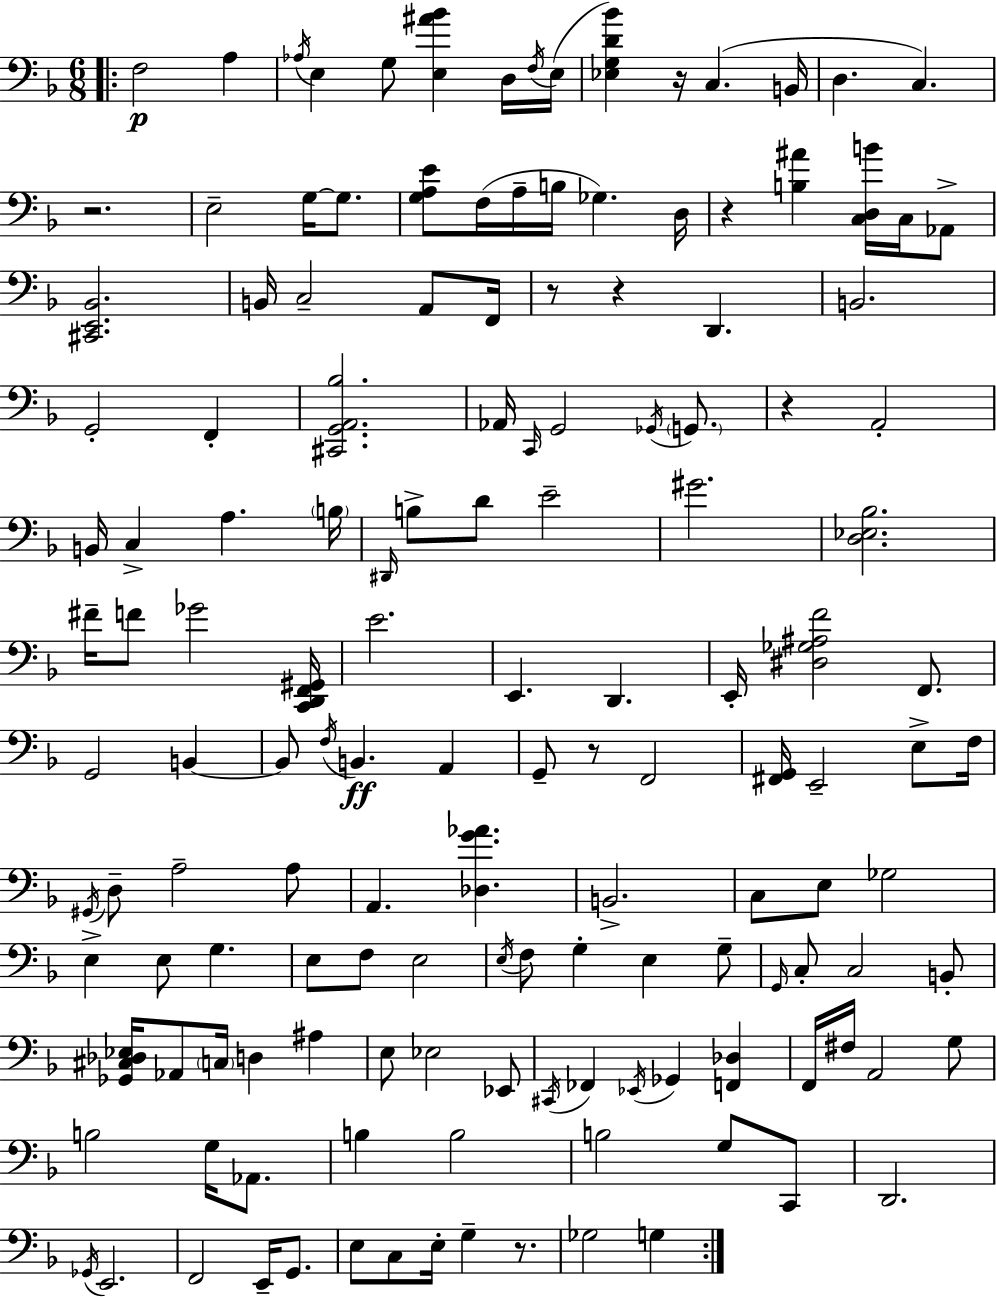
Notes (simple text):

F3/h A3/q {Ab3/s} E3/q G3/e [E3,A#4,Bb4]/q D3/s {F3/s} E3/s [Eb3,G3,D4,Bb4]/q R/s C3/q. B2/s D3/q. C3/q. R/h. E3/h G3/s G3/e. [G3,A3,E4]/e F3/s A3/s B3/s Gb3/q. D3/s R/q [B3,A#4]/q [C3,D3,B4]/s C3/s Ab2/e [C#2,E2,Bb2]/h. B2/s C3/h A2/e F2/s R/e R/q D2/q. B2/h. G2/h F2/q [C#2,G2,A2,Bb3]/h. Ab2/s {C2/s} G2/h {Gb2/s} G2/e. R/q A2/h B2/s C3/q A3/q. B3/s {D#2/s} B3/e D4/e E4/h G#4/h. [D3,Eb3,Bb3]/h. F#4/s F4/e Gb4/h [C2,D2,F2,G#2]/s E4/h. E2/q. D2/q. E2/s [D#3,Gb3,A#3,F4]/h F2/e. G2/h B2/q B2/e {F3/s} B2/q. A2/q G2/e R/e F2/h [F#2,G2]/s E2/h E3/e F3/s {G#2/s} D3/e A3/h A3/e A2/q. [Db3,G4,Ab4]/q. B2/h. C3/e E3/e Gb3/h E3/q E3/e G3/q. E3/e F3/e E3/h {E3/s} F3/e G3/q E3/q G3/e {G2/s} C3/e C3/h B2/e [Gb2,C#3,Db3,Eb3]/s Ab2/e C3/s D3/q A#3/q E3/e Eb3/h Eb2/e {C#2/s} Fb2/q {Eb2/s} Gb2/q [F2,Db3]/q F2/s F#3/s A2/h G3/e B3/h G3/s Ab2/e. B3/q B3/h B3/h G3/e C2/e D2/h. {Gb2/s} E2/h. F2/h E2/s G2/e. E3/e C3/e E3/s G3/q R/e. Gb3/h G3/q